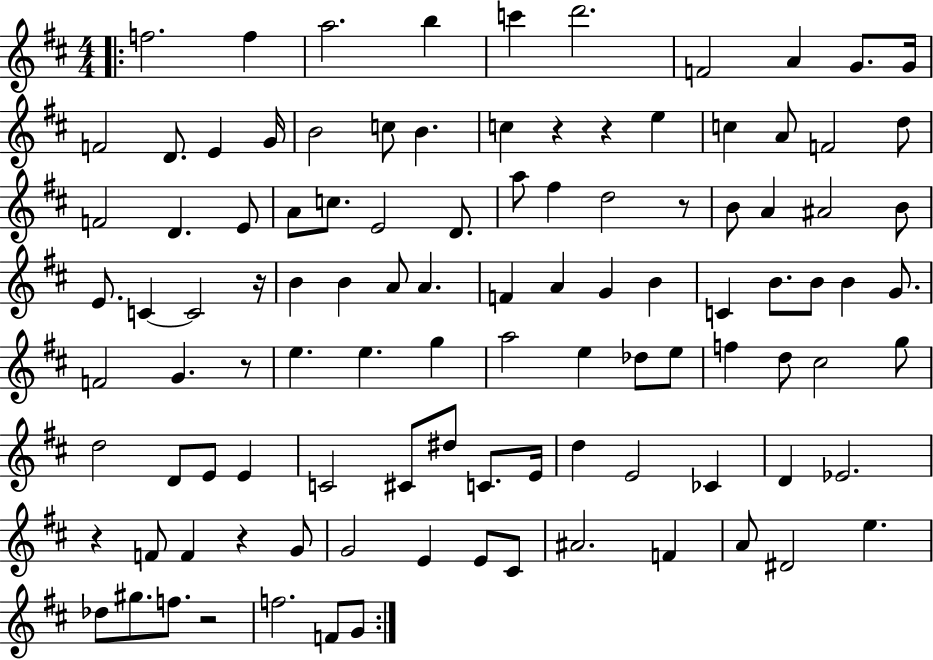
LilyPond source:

{
  \clef treble
  \numericTimeSignature
  \time 4/4
  \key d \major
  \repeat volta 2 { \bar ".|:" f''2. f''4 | a''2. b''4 | c'''4 d'''2. | f'2 a'4 g'8. g'16 | \break f'2 d'8. e'4 g'16 | b'2 c''8 b'4. | c''4 r4 r4 e''4 | c''4 a'8 f'2 d''8 | \break f'2 d'4. e'8 | a'8 c''8. e'2 d'8. | a''8 fis''4 d''2 r8 | b'8 a'4 ais'2 b'8 | \break e'8. c'4~ c'2 r16 | b'4 b'4 a'8 a'4. | f'4 a'4 g'4 b'4 | c'4 b'8. b'8 b'4 g'8. | \break f'2 g'4. r8 | e''4. e''4. g''4 | a''2 e''4 des''8 e''8 | f''4 d''8 cis''2 g''8 | \break d''2 d'8 e'8 e'4 | c'2 cis'8 dis''8 c'8. e'16 | d''4 e'2 ces'4 | d'4 ees'2. | \break r4 f'8 f'4 r4 g'8 | g'2 e'4 e'8 cis'8 | ais'2. f'4 | a'8 dis'2 e''4. | \break des''8 gis''8. f''8. r2 | f''2. f'8 g'8 | }
}